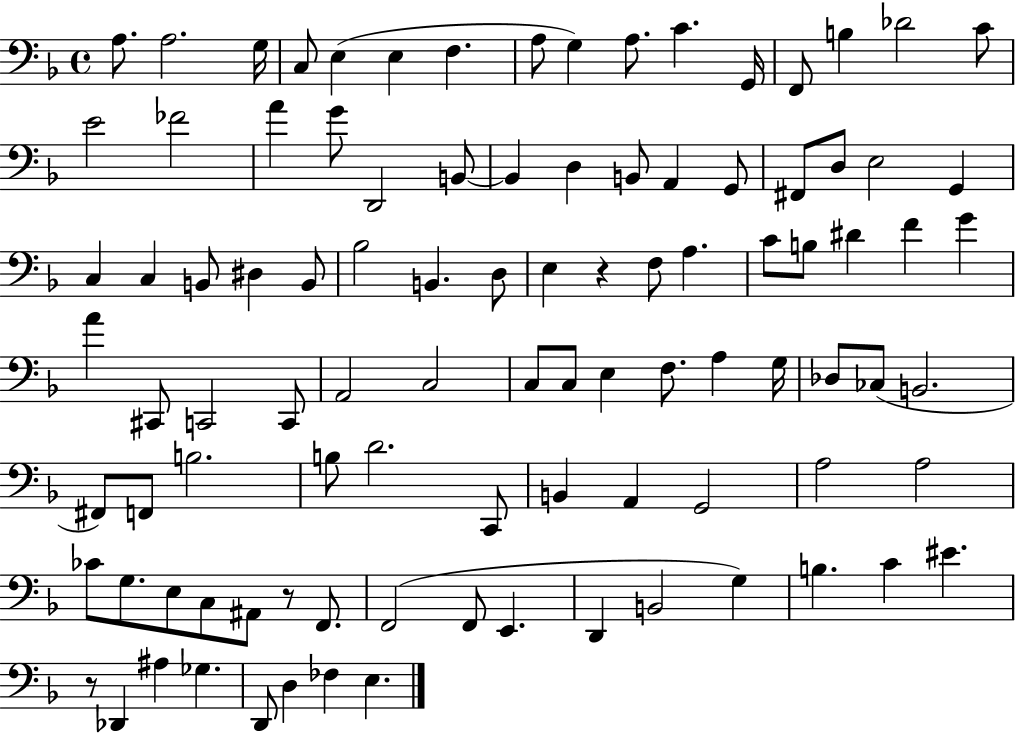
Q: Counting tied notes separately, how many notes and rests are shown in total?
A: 98